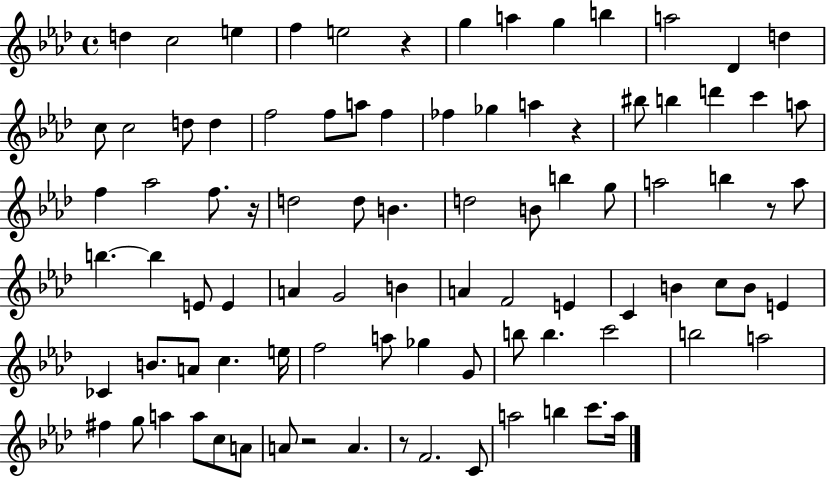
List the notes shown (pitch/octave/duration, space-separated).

D5/q C5/h E5/q F5/q E5/h R/q G5/q A5/q G5/q B5/q A5/h Db4/q D5/q C5/e C5/h D5/e D5/q F5/h F5/e A5/e F5/q Fb5/q Gb5/q A5/q R/q B#5/e B5/q D6/q C6/q A5/e F5/q Ab5/h F5/e. R/s D5/h D5/e B4/q. D5/h B4/e B5/q G5/e A5/h B5/q R/e A5/e B5/q. B5/q E4/e E4/q A4/q G4/h B4/q A4/q F4/h E4/q C4/q B4/q C5/e B4/e E4/q Cb4/q B4/e. A4/e C5/q. E5/s F5/h A5/e Gb5/q G4/e B5/e B5/q. C6/h B5/h A5/h F#5/q G5/e A5/q A5/e C5/e A4/e A4/e R/h A4/q. R/e F4/h. C4/e A5/h B5/q C6/e. A5/s